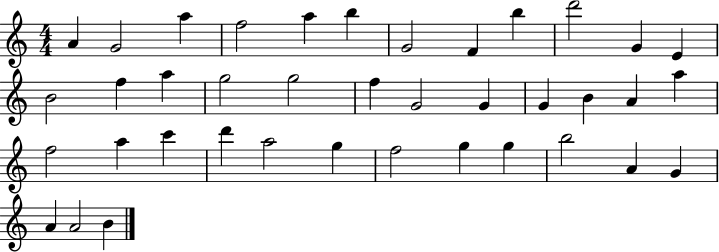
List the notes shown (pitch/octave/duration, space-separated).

A4/q G4/h A5/q F5/h A5/q B5/q G4/h F4/q B5/q D6/h G4/q E4/q B4/h F5/q A5/q G5/h G5/h F5/q G4/h G4/q G4/q B4/q A4/q A5/q F5/h A5/q C6/q D6/q A5/h G5/q F5/h G5/q G5/q B5/h A4/q G4/q A4/q A4/h B4/q